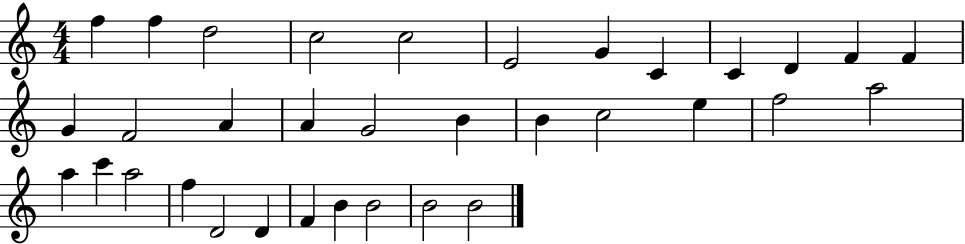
{
  \clef treble
  \numericTimeSignature
  \time 4/4
  \key c \major
  f''4 f''4 d''2 | c''2 c''2 | e'2 g'4 c'4 | c'4 d'4 f'4 f'4 | \break g'4 f'2 a'4 | a'4 g'2 b'4 | b'4 c''2 e''4 | f''2 a''2 | \break a''4 c'''4 a''2 | f''4 d'2 d'4 | f'4 b'4 b'2 | b'2 b'2 | \break \bar "|."
}